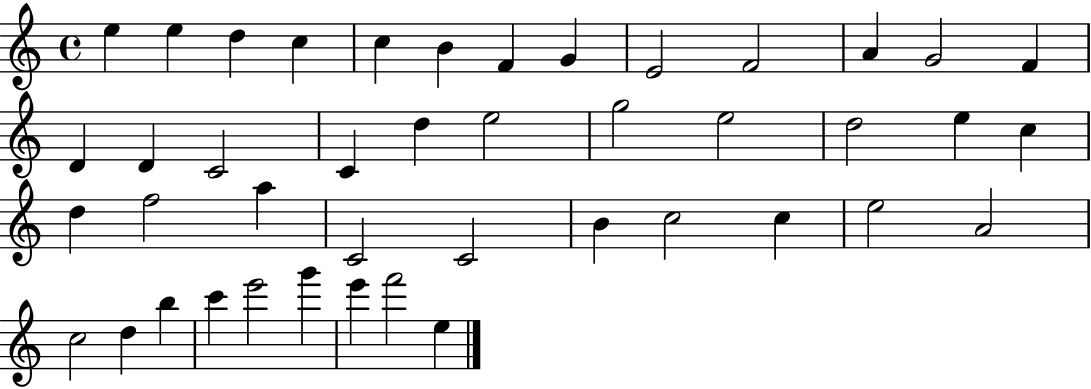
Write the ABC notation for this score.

X:1
T:
M:C
L:1/8
K:C
e2 e2 d2 c2 | c2 B2 F2 G2 | E4 F4 | A2 G4 F2 |
D2 D2 C4 | C2 d2 e4 | g4 e4 | d4 e2 c2 |
d2 f4 a2 | C4 C4 | B2 c4 c2 | e4 A4 |
c4 d2 b2 | c'2 e'4 g'2 | e'2 f'4 e2 |]